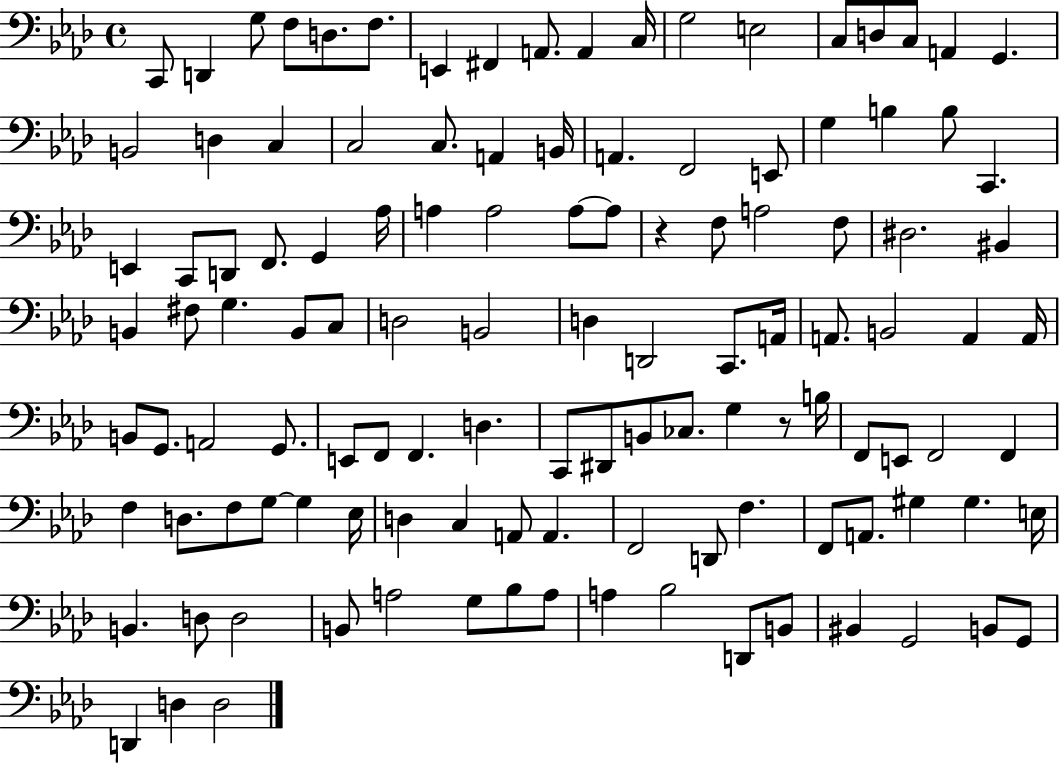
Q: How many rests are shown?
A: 2